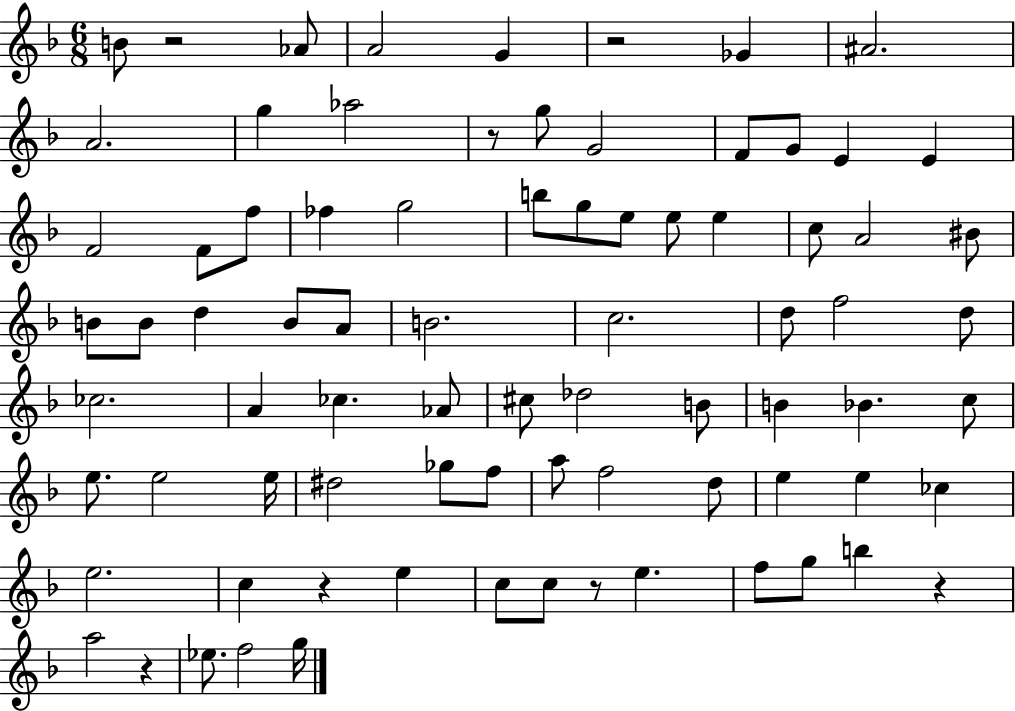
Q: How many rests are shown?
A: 7